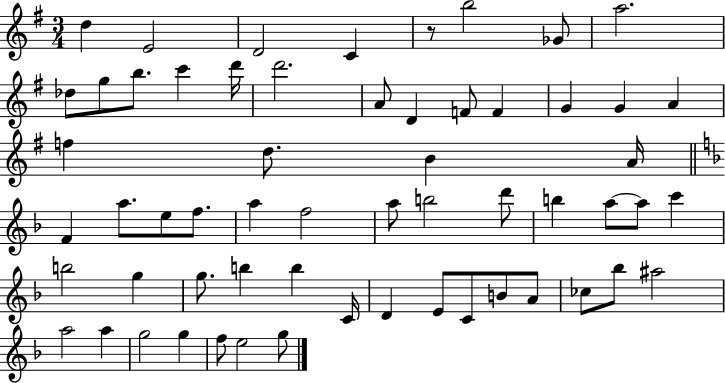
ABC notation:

X:1
T:
M:3/4
L:1/8
K:G
d2 E4 | D4 C2 | z b4 _G | a6 |
_d g b3/2 c'2 =d'/2 | d'6 | A D2 =F =F2 | G2 G2 A2 |
=f2 d3/2 B2 A/2 ||
K:F
F2 a3/2 e f3/2 | a2 f4 | a =b4 d' | =b2 a- a c'2 |
=b4 g2 | g3/2 =b2 =b2 C/2 | D2 E C =B A | _c b ^a4 |
a4 a2 | g4 g2 | f e4 g |]